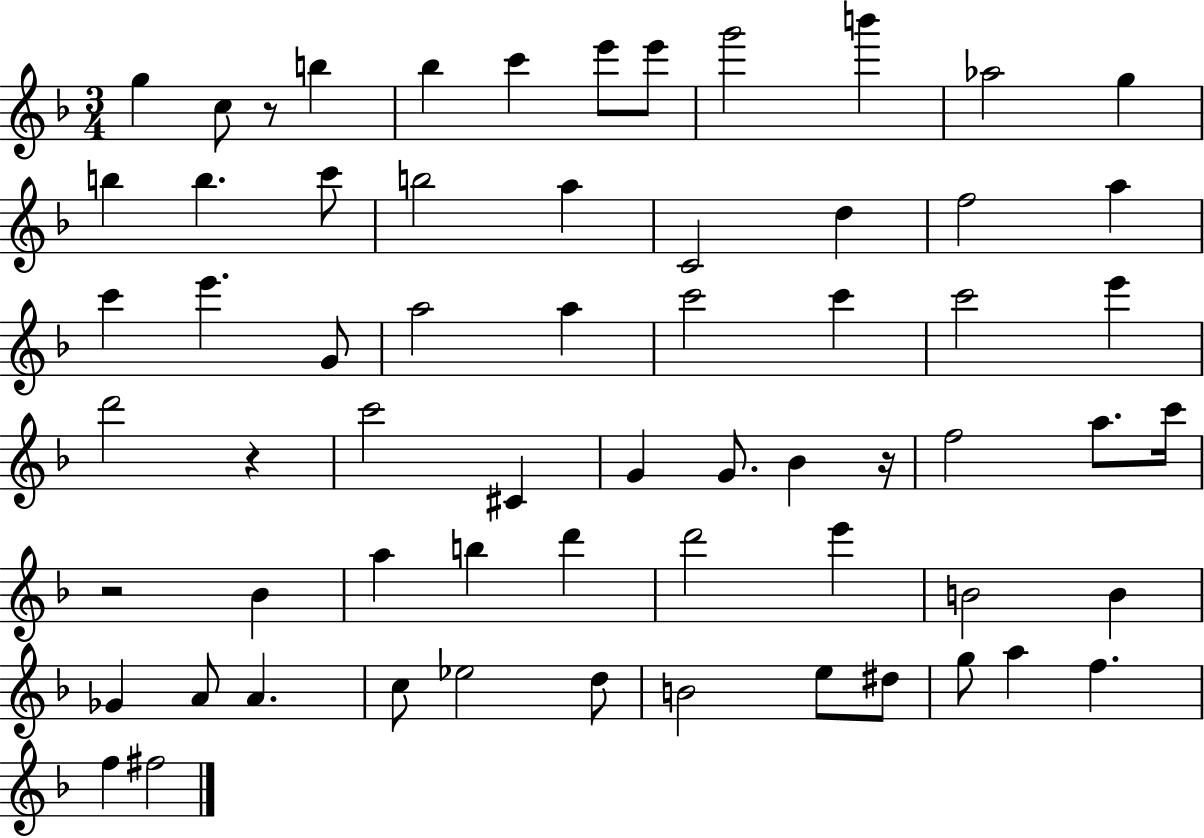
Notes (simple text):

G5/q C5/e R/e B5/q Bb5/q C6/q E6/e E6/e G6/h B6/q Ab5/h G5/q B5/q B5/q. C6/e B5/h A5/q C4/h D5/q F5/h A5/q C6/q E6/q. G4/e A5/h A5/q C6/h C6/q C6/h E6/q D6/h R/q C6/h C#4/q G4/q G4/e. Bb4/q R/s F5/h A5/e. C6/s R/h Bb4/q A5/q B5/q D6/q D6/h E6/q B4/h B4/q Gb4/q A4/e A4/q. C5/e Eb5/h D5/e B4/h E5/e D#5/e G5/e A5/q F5/q. F5/q F#5/h